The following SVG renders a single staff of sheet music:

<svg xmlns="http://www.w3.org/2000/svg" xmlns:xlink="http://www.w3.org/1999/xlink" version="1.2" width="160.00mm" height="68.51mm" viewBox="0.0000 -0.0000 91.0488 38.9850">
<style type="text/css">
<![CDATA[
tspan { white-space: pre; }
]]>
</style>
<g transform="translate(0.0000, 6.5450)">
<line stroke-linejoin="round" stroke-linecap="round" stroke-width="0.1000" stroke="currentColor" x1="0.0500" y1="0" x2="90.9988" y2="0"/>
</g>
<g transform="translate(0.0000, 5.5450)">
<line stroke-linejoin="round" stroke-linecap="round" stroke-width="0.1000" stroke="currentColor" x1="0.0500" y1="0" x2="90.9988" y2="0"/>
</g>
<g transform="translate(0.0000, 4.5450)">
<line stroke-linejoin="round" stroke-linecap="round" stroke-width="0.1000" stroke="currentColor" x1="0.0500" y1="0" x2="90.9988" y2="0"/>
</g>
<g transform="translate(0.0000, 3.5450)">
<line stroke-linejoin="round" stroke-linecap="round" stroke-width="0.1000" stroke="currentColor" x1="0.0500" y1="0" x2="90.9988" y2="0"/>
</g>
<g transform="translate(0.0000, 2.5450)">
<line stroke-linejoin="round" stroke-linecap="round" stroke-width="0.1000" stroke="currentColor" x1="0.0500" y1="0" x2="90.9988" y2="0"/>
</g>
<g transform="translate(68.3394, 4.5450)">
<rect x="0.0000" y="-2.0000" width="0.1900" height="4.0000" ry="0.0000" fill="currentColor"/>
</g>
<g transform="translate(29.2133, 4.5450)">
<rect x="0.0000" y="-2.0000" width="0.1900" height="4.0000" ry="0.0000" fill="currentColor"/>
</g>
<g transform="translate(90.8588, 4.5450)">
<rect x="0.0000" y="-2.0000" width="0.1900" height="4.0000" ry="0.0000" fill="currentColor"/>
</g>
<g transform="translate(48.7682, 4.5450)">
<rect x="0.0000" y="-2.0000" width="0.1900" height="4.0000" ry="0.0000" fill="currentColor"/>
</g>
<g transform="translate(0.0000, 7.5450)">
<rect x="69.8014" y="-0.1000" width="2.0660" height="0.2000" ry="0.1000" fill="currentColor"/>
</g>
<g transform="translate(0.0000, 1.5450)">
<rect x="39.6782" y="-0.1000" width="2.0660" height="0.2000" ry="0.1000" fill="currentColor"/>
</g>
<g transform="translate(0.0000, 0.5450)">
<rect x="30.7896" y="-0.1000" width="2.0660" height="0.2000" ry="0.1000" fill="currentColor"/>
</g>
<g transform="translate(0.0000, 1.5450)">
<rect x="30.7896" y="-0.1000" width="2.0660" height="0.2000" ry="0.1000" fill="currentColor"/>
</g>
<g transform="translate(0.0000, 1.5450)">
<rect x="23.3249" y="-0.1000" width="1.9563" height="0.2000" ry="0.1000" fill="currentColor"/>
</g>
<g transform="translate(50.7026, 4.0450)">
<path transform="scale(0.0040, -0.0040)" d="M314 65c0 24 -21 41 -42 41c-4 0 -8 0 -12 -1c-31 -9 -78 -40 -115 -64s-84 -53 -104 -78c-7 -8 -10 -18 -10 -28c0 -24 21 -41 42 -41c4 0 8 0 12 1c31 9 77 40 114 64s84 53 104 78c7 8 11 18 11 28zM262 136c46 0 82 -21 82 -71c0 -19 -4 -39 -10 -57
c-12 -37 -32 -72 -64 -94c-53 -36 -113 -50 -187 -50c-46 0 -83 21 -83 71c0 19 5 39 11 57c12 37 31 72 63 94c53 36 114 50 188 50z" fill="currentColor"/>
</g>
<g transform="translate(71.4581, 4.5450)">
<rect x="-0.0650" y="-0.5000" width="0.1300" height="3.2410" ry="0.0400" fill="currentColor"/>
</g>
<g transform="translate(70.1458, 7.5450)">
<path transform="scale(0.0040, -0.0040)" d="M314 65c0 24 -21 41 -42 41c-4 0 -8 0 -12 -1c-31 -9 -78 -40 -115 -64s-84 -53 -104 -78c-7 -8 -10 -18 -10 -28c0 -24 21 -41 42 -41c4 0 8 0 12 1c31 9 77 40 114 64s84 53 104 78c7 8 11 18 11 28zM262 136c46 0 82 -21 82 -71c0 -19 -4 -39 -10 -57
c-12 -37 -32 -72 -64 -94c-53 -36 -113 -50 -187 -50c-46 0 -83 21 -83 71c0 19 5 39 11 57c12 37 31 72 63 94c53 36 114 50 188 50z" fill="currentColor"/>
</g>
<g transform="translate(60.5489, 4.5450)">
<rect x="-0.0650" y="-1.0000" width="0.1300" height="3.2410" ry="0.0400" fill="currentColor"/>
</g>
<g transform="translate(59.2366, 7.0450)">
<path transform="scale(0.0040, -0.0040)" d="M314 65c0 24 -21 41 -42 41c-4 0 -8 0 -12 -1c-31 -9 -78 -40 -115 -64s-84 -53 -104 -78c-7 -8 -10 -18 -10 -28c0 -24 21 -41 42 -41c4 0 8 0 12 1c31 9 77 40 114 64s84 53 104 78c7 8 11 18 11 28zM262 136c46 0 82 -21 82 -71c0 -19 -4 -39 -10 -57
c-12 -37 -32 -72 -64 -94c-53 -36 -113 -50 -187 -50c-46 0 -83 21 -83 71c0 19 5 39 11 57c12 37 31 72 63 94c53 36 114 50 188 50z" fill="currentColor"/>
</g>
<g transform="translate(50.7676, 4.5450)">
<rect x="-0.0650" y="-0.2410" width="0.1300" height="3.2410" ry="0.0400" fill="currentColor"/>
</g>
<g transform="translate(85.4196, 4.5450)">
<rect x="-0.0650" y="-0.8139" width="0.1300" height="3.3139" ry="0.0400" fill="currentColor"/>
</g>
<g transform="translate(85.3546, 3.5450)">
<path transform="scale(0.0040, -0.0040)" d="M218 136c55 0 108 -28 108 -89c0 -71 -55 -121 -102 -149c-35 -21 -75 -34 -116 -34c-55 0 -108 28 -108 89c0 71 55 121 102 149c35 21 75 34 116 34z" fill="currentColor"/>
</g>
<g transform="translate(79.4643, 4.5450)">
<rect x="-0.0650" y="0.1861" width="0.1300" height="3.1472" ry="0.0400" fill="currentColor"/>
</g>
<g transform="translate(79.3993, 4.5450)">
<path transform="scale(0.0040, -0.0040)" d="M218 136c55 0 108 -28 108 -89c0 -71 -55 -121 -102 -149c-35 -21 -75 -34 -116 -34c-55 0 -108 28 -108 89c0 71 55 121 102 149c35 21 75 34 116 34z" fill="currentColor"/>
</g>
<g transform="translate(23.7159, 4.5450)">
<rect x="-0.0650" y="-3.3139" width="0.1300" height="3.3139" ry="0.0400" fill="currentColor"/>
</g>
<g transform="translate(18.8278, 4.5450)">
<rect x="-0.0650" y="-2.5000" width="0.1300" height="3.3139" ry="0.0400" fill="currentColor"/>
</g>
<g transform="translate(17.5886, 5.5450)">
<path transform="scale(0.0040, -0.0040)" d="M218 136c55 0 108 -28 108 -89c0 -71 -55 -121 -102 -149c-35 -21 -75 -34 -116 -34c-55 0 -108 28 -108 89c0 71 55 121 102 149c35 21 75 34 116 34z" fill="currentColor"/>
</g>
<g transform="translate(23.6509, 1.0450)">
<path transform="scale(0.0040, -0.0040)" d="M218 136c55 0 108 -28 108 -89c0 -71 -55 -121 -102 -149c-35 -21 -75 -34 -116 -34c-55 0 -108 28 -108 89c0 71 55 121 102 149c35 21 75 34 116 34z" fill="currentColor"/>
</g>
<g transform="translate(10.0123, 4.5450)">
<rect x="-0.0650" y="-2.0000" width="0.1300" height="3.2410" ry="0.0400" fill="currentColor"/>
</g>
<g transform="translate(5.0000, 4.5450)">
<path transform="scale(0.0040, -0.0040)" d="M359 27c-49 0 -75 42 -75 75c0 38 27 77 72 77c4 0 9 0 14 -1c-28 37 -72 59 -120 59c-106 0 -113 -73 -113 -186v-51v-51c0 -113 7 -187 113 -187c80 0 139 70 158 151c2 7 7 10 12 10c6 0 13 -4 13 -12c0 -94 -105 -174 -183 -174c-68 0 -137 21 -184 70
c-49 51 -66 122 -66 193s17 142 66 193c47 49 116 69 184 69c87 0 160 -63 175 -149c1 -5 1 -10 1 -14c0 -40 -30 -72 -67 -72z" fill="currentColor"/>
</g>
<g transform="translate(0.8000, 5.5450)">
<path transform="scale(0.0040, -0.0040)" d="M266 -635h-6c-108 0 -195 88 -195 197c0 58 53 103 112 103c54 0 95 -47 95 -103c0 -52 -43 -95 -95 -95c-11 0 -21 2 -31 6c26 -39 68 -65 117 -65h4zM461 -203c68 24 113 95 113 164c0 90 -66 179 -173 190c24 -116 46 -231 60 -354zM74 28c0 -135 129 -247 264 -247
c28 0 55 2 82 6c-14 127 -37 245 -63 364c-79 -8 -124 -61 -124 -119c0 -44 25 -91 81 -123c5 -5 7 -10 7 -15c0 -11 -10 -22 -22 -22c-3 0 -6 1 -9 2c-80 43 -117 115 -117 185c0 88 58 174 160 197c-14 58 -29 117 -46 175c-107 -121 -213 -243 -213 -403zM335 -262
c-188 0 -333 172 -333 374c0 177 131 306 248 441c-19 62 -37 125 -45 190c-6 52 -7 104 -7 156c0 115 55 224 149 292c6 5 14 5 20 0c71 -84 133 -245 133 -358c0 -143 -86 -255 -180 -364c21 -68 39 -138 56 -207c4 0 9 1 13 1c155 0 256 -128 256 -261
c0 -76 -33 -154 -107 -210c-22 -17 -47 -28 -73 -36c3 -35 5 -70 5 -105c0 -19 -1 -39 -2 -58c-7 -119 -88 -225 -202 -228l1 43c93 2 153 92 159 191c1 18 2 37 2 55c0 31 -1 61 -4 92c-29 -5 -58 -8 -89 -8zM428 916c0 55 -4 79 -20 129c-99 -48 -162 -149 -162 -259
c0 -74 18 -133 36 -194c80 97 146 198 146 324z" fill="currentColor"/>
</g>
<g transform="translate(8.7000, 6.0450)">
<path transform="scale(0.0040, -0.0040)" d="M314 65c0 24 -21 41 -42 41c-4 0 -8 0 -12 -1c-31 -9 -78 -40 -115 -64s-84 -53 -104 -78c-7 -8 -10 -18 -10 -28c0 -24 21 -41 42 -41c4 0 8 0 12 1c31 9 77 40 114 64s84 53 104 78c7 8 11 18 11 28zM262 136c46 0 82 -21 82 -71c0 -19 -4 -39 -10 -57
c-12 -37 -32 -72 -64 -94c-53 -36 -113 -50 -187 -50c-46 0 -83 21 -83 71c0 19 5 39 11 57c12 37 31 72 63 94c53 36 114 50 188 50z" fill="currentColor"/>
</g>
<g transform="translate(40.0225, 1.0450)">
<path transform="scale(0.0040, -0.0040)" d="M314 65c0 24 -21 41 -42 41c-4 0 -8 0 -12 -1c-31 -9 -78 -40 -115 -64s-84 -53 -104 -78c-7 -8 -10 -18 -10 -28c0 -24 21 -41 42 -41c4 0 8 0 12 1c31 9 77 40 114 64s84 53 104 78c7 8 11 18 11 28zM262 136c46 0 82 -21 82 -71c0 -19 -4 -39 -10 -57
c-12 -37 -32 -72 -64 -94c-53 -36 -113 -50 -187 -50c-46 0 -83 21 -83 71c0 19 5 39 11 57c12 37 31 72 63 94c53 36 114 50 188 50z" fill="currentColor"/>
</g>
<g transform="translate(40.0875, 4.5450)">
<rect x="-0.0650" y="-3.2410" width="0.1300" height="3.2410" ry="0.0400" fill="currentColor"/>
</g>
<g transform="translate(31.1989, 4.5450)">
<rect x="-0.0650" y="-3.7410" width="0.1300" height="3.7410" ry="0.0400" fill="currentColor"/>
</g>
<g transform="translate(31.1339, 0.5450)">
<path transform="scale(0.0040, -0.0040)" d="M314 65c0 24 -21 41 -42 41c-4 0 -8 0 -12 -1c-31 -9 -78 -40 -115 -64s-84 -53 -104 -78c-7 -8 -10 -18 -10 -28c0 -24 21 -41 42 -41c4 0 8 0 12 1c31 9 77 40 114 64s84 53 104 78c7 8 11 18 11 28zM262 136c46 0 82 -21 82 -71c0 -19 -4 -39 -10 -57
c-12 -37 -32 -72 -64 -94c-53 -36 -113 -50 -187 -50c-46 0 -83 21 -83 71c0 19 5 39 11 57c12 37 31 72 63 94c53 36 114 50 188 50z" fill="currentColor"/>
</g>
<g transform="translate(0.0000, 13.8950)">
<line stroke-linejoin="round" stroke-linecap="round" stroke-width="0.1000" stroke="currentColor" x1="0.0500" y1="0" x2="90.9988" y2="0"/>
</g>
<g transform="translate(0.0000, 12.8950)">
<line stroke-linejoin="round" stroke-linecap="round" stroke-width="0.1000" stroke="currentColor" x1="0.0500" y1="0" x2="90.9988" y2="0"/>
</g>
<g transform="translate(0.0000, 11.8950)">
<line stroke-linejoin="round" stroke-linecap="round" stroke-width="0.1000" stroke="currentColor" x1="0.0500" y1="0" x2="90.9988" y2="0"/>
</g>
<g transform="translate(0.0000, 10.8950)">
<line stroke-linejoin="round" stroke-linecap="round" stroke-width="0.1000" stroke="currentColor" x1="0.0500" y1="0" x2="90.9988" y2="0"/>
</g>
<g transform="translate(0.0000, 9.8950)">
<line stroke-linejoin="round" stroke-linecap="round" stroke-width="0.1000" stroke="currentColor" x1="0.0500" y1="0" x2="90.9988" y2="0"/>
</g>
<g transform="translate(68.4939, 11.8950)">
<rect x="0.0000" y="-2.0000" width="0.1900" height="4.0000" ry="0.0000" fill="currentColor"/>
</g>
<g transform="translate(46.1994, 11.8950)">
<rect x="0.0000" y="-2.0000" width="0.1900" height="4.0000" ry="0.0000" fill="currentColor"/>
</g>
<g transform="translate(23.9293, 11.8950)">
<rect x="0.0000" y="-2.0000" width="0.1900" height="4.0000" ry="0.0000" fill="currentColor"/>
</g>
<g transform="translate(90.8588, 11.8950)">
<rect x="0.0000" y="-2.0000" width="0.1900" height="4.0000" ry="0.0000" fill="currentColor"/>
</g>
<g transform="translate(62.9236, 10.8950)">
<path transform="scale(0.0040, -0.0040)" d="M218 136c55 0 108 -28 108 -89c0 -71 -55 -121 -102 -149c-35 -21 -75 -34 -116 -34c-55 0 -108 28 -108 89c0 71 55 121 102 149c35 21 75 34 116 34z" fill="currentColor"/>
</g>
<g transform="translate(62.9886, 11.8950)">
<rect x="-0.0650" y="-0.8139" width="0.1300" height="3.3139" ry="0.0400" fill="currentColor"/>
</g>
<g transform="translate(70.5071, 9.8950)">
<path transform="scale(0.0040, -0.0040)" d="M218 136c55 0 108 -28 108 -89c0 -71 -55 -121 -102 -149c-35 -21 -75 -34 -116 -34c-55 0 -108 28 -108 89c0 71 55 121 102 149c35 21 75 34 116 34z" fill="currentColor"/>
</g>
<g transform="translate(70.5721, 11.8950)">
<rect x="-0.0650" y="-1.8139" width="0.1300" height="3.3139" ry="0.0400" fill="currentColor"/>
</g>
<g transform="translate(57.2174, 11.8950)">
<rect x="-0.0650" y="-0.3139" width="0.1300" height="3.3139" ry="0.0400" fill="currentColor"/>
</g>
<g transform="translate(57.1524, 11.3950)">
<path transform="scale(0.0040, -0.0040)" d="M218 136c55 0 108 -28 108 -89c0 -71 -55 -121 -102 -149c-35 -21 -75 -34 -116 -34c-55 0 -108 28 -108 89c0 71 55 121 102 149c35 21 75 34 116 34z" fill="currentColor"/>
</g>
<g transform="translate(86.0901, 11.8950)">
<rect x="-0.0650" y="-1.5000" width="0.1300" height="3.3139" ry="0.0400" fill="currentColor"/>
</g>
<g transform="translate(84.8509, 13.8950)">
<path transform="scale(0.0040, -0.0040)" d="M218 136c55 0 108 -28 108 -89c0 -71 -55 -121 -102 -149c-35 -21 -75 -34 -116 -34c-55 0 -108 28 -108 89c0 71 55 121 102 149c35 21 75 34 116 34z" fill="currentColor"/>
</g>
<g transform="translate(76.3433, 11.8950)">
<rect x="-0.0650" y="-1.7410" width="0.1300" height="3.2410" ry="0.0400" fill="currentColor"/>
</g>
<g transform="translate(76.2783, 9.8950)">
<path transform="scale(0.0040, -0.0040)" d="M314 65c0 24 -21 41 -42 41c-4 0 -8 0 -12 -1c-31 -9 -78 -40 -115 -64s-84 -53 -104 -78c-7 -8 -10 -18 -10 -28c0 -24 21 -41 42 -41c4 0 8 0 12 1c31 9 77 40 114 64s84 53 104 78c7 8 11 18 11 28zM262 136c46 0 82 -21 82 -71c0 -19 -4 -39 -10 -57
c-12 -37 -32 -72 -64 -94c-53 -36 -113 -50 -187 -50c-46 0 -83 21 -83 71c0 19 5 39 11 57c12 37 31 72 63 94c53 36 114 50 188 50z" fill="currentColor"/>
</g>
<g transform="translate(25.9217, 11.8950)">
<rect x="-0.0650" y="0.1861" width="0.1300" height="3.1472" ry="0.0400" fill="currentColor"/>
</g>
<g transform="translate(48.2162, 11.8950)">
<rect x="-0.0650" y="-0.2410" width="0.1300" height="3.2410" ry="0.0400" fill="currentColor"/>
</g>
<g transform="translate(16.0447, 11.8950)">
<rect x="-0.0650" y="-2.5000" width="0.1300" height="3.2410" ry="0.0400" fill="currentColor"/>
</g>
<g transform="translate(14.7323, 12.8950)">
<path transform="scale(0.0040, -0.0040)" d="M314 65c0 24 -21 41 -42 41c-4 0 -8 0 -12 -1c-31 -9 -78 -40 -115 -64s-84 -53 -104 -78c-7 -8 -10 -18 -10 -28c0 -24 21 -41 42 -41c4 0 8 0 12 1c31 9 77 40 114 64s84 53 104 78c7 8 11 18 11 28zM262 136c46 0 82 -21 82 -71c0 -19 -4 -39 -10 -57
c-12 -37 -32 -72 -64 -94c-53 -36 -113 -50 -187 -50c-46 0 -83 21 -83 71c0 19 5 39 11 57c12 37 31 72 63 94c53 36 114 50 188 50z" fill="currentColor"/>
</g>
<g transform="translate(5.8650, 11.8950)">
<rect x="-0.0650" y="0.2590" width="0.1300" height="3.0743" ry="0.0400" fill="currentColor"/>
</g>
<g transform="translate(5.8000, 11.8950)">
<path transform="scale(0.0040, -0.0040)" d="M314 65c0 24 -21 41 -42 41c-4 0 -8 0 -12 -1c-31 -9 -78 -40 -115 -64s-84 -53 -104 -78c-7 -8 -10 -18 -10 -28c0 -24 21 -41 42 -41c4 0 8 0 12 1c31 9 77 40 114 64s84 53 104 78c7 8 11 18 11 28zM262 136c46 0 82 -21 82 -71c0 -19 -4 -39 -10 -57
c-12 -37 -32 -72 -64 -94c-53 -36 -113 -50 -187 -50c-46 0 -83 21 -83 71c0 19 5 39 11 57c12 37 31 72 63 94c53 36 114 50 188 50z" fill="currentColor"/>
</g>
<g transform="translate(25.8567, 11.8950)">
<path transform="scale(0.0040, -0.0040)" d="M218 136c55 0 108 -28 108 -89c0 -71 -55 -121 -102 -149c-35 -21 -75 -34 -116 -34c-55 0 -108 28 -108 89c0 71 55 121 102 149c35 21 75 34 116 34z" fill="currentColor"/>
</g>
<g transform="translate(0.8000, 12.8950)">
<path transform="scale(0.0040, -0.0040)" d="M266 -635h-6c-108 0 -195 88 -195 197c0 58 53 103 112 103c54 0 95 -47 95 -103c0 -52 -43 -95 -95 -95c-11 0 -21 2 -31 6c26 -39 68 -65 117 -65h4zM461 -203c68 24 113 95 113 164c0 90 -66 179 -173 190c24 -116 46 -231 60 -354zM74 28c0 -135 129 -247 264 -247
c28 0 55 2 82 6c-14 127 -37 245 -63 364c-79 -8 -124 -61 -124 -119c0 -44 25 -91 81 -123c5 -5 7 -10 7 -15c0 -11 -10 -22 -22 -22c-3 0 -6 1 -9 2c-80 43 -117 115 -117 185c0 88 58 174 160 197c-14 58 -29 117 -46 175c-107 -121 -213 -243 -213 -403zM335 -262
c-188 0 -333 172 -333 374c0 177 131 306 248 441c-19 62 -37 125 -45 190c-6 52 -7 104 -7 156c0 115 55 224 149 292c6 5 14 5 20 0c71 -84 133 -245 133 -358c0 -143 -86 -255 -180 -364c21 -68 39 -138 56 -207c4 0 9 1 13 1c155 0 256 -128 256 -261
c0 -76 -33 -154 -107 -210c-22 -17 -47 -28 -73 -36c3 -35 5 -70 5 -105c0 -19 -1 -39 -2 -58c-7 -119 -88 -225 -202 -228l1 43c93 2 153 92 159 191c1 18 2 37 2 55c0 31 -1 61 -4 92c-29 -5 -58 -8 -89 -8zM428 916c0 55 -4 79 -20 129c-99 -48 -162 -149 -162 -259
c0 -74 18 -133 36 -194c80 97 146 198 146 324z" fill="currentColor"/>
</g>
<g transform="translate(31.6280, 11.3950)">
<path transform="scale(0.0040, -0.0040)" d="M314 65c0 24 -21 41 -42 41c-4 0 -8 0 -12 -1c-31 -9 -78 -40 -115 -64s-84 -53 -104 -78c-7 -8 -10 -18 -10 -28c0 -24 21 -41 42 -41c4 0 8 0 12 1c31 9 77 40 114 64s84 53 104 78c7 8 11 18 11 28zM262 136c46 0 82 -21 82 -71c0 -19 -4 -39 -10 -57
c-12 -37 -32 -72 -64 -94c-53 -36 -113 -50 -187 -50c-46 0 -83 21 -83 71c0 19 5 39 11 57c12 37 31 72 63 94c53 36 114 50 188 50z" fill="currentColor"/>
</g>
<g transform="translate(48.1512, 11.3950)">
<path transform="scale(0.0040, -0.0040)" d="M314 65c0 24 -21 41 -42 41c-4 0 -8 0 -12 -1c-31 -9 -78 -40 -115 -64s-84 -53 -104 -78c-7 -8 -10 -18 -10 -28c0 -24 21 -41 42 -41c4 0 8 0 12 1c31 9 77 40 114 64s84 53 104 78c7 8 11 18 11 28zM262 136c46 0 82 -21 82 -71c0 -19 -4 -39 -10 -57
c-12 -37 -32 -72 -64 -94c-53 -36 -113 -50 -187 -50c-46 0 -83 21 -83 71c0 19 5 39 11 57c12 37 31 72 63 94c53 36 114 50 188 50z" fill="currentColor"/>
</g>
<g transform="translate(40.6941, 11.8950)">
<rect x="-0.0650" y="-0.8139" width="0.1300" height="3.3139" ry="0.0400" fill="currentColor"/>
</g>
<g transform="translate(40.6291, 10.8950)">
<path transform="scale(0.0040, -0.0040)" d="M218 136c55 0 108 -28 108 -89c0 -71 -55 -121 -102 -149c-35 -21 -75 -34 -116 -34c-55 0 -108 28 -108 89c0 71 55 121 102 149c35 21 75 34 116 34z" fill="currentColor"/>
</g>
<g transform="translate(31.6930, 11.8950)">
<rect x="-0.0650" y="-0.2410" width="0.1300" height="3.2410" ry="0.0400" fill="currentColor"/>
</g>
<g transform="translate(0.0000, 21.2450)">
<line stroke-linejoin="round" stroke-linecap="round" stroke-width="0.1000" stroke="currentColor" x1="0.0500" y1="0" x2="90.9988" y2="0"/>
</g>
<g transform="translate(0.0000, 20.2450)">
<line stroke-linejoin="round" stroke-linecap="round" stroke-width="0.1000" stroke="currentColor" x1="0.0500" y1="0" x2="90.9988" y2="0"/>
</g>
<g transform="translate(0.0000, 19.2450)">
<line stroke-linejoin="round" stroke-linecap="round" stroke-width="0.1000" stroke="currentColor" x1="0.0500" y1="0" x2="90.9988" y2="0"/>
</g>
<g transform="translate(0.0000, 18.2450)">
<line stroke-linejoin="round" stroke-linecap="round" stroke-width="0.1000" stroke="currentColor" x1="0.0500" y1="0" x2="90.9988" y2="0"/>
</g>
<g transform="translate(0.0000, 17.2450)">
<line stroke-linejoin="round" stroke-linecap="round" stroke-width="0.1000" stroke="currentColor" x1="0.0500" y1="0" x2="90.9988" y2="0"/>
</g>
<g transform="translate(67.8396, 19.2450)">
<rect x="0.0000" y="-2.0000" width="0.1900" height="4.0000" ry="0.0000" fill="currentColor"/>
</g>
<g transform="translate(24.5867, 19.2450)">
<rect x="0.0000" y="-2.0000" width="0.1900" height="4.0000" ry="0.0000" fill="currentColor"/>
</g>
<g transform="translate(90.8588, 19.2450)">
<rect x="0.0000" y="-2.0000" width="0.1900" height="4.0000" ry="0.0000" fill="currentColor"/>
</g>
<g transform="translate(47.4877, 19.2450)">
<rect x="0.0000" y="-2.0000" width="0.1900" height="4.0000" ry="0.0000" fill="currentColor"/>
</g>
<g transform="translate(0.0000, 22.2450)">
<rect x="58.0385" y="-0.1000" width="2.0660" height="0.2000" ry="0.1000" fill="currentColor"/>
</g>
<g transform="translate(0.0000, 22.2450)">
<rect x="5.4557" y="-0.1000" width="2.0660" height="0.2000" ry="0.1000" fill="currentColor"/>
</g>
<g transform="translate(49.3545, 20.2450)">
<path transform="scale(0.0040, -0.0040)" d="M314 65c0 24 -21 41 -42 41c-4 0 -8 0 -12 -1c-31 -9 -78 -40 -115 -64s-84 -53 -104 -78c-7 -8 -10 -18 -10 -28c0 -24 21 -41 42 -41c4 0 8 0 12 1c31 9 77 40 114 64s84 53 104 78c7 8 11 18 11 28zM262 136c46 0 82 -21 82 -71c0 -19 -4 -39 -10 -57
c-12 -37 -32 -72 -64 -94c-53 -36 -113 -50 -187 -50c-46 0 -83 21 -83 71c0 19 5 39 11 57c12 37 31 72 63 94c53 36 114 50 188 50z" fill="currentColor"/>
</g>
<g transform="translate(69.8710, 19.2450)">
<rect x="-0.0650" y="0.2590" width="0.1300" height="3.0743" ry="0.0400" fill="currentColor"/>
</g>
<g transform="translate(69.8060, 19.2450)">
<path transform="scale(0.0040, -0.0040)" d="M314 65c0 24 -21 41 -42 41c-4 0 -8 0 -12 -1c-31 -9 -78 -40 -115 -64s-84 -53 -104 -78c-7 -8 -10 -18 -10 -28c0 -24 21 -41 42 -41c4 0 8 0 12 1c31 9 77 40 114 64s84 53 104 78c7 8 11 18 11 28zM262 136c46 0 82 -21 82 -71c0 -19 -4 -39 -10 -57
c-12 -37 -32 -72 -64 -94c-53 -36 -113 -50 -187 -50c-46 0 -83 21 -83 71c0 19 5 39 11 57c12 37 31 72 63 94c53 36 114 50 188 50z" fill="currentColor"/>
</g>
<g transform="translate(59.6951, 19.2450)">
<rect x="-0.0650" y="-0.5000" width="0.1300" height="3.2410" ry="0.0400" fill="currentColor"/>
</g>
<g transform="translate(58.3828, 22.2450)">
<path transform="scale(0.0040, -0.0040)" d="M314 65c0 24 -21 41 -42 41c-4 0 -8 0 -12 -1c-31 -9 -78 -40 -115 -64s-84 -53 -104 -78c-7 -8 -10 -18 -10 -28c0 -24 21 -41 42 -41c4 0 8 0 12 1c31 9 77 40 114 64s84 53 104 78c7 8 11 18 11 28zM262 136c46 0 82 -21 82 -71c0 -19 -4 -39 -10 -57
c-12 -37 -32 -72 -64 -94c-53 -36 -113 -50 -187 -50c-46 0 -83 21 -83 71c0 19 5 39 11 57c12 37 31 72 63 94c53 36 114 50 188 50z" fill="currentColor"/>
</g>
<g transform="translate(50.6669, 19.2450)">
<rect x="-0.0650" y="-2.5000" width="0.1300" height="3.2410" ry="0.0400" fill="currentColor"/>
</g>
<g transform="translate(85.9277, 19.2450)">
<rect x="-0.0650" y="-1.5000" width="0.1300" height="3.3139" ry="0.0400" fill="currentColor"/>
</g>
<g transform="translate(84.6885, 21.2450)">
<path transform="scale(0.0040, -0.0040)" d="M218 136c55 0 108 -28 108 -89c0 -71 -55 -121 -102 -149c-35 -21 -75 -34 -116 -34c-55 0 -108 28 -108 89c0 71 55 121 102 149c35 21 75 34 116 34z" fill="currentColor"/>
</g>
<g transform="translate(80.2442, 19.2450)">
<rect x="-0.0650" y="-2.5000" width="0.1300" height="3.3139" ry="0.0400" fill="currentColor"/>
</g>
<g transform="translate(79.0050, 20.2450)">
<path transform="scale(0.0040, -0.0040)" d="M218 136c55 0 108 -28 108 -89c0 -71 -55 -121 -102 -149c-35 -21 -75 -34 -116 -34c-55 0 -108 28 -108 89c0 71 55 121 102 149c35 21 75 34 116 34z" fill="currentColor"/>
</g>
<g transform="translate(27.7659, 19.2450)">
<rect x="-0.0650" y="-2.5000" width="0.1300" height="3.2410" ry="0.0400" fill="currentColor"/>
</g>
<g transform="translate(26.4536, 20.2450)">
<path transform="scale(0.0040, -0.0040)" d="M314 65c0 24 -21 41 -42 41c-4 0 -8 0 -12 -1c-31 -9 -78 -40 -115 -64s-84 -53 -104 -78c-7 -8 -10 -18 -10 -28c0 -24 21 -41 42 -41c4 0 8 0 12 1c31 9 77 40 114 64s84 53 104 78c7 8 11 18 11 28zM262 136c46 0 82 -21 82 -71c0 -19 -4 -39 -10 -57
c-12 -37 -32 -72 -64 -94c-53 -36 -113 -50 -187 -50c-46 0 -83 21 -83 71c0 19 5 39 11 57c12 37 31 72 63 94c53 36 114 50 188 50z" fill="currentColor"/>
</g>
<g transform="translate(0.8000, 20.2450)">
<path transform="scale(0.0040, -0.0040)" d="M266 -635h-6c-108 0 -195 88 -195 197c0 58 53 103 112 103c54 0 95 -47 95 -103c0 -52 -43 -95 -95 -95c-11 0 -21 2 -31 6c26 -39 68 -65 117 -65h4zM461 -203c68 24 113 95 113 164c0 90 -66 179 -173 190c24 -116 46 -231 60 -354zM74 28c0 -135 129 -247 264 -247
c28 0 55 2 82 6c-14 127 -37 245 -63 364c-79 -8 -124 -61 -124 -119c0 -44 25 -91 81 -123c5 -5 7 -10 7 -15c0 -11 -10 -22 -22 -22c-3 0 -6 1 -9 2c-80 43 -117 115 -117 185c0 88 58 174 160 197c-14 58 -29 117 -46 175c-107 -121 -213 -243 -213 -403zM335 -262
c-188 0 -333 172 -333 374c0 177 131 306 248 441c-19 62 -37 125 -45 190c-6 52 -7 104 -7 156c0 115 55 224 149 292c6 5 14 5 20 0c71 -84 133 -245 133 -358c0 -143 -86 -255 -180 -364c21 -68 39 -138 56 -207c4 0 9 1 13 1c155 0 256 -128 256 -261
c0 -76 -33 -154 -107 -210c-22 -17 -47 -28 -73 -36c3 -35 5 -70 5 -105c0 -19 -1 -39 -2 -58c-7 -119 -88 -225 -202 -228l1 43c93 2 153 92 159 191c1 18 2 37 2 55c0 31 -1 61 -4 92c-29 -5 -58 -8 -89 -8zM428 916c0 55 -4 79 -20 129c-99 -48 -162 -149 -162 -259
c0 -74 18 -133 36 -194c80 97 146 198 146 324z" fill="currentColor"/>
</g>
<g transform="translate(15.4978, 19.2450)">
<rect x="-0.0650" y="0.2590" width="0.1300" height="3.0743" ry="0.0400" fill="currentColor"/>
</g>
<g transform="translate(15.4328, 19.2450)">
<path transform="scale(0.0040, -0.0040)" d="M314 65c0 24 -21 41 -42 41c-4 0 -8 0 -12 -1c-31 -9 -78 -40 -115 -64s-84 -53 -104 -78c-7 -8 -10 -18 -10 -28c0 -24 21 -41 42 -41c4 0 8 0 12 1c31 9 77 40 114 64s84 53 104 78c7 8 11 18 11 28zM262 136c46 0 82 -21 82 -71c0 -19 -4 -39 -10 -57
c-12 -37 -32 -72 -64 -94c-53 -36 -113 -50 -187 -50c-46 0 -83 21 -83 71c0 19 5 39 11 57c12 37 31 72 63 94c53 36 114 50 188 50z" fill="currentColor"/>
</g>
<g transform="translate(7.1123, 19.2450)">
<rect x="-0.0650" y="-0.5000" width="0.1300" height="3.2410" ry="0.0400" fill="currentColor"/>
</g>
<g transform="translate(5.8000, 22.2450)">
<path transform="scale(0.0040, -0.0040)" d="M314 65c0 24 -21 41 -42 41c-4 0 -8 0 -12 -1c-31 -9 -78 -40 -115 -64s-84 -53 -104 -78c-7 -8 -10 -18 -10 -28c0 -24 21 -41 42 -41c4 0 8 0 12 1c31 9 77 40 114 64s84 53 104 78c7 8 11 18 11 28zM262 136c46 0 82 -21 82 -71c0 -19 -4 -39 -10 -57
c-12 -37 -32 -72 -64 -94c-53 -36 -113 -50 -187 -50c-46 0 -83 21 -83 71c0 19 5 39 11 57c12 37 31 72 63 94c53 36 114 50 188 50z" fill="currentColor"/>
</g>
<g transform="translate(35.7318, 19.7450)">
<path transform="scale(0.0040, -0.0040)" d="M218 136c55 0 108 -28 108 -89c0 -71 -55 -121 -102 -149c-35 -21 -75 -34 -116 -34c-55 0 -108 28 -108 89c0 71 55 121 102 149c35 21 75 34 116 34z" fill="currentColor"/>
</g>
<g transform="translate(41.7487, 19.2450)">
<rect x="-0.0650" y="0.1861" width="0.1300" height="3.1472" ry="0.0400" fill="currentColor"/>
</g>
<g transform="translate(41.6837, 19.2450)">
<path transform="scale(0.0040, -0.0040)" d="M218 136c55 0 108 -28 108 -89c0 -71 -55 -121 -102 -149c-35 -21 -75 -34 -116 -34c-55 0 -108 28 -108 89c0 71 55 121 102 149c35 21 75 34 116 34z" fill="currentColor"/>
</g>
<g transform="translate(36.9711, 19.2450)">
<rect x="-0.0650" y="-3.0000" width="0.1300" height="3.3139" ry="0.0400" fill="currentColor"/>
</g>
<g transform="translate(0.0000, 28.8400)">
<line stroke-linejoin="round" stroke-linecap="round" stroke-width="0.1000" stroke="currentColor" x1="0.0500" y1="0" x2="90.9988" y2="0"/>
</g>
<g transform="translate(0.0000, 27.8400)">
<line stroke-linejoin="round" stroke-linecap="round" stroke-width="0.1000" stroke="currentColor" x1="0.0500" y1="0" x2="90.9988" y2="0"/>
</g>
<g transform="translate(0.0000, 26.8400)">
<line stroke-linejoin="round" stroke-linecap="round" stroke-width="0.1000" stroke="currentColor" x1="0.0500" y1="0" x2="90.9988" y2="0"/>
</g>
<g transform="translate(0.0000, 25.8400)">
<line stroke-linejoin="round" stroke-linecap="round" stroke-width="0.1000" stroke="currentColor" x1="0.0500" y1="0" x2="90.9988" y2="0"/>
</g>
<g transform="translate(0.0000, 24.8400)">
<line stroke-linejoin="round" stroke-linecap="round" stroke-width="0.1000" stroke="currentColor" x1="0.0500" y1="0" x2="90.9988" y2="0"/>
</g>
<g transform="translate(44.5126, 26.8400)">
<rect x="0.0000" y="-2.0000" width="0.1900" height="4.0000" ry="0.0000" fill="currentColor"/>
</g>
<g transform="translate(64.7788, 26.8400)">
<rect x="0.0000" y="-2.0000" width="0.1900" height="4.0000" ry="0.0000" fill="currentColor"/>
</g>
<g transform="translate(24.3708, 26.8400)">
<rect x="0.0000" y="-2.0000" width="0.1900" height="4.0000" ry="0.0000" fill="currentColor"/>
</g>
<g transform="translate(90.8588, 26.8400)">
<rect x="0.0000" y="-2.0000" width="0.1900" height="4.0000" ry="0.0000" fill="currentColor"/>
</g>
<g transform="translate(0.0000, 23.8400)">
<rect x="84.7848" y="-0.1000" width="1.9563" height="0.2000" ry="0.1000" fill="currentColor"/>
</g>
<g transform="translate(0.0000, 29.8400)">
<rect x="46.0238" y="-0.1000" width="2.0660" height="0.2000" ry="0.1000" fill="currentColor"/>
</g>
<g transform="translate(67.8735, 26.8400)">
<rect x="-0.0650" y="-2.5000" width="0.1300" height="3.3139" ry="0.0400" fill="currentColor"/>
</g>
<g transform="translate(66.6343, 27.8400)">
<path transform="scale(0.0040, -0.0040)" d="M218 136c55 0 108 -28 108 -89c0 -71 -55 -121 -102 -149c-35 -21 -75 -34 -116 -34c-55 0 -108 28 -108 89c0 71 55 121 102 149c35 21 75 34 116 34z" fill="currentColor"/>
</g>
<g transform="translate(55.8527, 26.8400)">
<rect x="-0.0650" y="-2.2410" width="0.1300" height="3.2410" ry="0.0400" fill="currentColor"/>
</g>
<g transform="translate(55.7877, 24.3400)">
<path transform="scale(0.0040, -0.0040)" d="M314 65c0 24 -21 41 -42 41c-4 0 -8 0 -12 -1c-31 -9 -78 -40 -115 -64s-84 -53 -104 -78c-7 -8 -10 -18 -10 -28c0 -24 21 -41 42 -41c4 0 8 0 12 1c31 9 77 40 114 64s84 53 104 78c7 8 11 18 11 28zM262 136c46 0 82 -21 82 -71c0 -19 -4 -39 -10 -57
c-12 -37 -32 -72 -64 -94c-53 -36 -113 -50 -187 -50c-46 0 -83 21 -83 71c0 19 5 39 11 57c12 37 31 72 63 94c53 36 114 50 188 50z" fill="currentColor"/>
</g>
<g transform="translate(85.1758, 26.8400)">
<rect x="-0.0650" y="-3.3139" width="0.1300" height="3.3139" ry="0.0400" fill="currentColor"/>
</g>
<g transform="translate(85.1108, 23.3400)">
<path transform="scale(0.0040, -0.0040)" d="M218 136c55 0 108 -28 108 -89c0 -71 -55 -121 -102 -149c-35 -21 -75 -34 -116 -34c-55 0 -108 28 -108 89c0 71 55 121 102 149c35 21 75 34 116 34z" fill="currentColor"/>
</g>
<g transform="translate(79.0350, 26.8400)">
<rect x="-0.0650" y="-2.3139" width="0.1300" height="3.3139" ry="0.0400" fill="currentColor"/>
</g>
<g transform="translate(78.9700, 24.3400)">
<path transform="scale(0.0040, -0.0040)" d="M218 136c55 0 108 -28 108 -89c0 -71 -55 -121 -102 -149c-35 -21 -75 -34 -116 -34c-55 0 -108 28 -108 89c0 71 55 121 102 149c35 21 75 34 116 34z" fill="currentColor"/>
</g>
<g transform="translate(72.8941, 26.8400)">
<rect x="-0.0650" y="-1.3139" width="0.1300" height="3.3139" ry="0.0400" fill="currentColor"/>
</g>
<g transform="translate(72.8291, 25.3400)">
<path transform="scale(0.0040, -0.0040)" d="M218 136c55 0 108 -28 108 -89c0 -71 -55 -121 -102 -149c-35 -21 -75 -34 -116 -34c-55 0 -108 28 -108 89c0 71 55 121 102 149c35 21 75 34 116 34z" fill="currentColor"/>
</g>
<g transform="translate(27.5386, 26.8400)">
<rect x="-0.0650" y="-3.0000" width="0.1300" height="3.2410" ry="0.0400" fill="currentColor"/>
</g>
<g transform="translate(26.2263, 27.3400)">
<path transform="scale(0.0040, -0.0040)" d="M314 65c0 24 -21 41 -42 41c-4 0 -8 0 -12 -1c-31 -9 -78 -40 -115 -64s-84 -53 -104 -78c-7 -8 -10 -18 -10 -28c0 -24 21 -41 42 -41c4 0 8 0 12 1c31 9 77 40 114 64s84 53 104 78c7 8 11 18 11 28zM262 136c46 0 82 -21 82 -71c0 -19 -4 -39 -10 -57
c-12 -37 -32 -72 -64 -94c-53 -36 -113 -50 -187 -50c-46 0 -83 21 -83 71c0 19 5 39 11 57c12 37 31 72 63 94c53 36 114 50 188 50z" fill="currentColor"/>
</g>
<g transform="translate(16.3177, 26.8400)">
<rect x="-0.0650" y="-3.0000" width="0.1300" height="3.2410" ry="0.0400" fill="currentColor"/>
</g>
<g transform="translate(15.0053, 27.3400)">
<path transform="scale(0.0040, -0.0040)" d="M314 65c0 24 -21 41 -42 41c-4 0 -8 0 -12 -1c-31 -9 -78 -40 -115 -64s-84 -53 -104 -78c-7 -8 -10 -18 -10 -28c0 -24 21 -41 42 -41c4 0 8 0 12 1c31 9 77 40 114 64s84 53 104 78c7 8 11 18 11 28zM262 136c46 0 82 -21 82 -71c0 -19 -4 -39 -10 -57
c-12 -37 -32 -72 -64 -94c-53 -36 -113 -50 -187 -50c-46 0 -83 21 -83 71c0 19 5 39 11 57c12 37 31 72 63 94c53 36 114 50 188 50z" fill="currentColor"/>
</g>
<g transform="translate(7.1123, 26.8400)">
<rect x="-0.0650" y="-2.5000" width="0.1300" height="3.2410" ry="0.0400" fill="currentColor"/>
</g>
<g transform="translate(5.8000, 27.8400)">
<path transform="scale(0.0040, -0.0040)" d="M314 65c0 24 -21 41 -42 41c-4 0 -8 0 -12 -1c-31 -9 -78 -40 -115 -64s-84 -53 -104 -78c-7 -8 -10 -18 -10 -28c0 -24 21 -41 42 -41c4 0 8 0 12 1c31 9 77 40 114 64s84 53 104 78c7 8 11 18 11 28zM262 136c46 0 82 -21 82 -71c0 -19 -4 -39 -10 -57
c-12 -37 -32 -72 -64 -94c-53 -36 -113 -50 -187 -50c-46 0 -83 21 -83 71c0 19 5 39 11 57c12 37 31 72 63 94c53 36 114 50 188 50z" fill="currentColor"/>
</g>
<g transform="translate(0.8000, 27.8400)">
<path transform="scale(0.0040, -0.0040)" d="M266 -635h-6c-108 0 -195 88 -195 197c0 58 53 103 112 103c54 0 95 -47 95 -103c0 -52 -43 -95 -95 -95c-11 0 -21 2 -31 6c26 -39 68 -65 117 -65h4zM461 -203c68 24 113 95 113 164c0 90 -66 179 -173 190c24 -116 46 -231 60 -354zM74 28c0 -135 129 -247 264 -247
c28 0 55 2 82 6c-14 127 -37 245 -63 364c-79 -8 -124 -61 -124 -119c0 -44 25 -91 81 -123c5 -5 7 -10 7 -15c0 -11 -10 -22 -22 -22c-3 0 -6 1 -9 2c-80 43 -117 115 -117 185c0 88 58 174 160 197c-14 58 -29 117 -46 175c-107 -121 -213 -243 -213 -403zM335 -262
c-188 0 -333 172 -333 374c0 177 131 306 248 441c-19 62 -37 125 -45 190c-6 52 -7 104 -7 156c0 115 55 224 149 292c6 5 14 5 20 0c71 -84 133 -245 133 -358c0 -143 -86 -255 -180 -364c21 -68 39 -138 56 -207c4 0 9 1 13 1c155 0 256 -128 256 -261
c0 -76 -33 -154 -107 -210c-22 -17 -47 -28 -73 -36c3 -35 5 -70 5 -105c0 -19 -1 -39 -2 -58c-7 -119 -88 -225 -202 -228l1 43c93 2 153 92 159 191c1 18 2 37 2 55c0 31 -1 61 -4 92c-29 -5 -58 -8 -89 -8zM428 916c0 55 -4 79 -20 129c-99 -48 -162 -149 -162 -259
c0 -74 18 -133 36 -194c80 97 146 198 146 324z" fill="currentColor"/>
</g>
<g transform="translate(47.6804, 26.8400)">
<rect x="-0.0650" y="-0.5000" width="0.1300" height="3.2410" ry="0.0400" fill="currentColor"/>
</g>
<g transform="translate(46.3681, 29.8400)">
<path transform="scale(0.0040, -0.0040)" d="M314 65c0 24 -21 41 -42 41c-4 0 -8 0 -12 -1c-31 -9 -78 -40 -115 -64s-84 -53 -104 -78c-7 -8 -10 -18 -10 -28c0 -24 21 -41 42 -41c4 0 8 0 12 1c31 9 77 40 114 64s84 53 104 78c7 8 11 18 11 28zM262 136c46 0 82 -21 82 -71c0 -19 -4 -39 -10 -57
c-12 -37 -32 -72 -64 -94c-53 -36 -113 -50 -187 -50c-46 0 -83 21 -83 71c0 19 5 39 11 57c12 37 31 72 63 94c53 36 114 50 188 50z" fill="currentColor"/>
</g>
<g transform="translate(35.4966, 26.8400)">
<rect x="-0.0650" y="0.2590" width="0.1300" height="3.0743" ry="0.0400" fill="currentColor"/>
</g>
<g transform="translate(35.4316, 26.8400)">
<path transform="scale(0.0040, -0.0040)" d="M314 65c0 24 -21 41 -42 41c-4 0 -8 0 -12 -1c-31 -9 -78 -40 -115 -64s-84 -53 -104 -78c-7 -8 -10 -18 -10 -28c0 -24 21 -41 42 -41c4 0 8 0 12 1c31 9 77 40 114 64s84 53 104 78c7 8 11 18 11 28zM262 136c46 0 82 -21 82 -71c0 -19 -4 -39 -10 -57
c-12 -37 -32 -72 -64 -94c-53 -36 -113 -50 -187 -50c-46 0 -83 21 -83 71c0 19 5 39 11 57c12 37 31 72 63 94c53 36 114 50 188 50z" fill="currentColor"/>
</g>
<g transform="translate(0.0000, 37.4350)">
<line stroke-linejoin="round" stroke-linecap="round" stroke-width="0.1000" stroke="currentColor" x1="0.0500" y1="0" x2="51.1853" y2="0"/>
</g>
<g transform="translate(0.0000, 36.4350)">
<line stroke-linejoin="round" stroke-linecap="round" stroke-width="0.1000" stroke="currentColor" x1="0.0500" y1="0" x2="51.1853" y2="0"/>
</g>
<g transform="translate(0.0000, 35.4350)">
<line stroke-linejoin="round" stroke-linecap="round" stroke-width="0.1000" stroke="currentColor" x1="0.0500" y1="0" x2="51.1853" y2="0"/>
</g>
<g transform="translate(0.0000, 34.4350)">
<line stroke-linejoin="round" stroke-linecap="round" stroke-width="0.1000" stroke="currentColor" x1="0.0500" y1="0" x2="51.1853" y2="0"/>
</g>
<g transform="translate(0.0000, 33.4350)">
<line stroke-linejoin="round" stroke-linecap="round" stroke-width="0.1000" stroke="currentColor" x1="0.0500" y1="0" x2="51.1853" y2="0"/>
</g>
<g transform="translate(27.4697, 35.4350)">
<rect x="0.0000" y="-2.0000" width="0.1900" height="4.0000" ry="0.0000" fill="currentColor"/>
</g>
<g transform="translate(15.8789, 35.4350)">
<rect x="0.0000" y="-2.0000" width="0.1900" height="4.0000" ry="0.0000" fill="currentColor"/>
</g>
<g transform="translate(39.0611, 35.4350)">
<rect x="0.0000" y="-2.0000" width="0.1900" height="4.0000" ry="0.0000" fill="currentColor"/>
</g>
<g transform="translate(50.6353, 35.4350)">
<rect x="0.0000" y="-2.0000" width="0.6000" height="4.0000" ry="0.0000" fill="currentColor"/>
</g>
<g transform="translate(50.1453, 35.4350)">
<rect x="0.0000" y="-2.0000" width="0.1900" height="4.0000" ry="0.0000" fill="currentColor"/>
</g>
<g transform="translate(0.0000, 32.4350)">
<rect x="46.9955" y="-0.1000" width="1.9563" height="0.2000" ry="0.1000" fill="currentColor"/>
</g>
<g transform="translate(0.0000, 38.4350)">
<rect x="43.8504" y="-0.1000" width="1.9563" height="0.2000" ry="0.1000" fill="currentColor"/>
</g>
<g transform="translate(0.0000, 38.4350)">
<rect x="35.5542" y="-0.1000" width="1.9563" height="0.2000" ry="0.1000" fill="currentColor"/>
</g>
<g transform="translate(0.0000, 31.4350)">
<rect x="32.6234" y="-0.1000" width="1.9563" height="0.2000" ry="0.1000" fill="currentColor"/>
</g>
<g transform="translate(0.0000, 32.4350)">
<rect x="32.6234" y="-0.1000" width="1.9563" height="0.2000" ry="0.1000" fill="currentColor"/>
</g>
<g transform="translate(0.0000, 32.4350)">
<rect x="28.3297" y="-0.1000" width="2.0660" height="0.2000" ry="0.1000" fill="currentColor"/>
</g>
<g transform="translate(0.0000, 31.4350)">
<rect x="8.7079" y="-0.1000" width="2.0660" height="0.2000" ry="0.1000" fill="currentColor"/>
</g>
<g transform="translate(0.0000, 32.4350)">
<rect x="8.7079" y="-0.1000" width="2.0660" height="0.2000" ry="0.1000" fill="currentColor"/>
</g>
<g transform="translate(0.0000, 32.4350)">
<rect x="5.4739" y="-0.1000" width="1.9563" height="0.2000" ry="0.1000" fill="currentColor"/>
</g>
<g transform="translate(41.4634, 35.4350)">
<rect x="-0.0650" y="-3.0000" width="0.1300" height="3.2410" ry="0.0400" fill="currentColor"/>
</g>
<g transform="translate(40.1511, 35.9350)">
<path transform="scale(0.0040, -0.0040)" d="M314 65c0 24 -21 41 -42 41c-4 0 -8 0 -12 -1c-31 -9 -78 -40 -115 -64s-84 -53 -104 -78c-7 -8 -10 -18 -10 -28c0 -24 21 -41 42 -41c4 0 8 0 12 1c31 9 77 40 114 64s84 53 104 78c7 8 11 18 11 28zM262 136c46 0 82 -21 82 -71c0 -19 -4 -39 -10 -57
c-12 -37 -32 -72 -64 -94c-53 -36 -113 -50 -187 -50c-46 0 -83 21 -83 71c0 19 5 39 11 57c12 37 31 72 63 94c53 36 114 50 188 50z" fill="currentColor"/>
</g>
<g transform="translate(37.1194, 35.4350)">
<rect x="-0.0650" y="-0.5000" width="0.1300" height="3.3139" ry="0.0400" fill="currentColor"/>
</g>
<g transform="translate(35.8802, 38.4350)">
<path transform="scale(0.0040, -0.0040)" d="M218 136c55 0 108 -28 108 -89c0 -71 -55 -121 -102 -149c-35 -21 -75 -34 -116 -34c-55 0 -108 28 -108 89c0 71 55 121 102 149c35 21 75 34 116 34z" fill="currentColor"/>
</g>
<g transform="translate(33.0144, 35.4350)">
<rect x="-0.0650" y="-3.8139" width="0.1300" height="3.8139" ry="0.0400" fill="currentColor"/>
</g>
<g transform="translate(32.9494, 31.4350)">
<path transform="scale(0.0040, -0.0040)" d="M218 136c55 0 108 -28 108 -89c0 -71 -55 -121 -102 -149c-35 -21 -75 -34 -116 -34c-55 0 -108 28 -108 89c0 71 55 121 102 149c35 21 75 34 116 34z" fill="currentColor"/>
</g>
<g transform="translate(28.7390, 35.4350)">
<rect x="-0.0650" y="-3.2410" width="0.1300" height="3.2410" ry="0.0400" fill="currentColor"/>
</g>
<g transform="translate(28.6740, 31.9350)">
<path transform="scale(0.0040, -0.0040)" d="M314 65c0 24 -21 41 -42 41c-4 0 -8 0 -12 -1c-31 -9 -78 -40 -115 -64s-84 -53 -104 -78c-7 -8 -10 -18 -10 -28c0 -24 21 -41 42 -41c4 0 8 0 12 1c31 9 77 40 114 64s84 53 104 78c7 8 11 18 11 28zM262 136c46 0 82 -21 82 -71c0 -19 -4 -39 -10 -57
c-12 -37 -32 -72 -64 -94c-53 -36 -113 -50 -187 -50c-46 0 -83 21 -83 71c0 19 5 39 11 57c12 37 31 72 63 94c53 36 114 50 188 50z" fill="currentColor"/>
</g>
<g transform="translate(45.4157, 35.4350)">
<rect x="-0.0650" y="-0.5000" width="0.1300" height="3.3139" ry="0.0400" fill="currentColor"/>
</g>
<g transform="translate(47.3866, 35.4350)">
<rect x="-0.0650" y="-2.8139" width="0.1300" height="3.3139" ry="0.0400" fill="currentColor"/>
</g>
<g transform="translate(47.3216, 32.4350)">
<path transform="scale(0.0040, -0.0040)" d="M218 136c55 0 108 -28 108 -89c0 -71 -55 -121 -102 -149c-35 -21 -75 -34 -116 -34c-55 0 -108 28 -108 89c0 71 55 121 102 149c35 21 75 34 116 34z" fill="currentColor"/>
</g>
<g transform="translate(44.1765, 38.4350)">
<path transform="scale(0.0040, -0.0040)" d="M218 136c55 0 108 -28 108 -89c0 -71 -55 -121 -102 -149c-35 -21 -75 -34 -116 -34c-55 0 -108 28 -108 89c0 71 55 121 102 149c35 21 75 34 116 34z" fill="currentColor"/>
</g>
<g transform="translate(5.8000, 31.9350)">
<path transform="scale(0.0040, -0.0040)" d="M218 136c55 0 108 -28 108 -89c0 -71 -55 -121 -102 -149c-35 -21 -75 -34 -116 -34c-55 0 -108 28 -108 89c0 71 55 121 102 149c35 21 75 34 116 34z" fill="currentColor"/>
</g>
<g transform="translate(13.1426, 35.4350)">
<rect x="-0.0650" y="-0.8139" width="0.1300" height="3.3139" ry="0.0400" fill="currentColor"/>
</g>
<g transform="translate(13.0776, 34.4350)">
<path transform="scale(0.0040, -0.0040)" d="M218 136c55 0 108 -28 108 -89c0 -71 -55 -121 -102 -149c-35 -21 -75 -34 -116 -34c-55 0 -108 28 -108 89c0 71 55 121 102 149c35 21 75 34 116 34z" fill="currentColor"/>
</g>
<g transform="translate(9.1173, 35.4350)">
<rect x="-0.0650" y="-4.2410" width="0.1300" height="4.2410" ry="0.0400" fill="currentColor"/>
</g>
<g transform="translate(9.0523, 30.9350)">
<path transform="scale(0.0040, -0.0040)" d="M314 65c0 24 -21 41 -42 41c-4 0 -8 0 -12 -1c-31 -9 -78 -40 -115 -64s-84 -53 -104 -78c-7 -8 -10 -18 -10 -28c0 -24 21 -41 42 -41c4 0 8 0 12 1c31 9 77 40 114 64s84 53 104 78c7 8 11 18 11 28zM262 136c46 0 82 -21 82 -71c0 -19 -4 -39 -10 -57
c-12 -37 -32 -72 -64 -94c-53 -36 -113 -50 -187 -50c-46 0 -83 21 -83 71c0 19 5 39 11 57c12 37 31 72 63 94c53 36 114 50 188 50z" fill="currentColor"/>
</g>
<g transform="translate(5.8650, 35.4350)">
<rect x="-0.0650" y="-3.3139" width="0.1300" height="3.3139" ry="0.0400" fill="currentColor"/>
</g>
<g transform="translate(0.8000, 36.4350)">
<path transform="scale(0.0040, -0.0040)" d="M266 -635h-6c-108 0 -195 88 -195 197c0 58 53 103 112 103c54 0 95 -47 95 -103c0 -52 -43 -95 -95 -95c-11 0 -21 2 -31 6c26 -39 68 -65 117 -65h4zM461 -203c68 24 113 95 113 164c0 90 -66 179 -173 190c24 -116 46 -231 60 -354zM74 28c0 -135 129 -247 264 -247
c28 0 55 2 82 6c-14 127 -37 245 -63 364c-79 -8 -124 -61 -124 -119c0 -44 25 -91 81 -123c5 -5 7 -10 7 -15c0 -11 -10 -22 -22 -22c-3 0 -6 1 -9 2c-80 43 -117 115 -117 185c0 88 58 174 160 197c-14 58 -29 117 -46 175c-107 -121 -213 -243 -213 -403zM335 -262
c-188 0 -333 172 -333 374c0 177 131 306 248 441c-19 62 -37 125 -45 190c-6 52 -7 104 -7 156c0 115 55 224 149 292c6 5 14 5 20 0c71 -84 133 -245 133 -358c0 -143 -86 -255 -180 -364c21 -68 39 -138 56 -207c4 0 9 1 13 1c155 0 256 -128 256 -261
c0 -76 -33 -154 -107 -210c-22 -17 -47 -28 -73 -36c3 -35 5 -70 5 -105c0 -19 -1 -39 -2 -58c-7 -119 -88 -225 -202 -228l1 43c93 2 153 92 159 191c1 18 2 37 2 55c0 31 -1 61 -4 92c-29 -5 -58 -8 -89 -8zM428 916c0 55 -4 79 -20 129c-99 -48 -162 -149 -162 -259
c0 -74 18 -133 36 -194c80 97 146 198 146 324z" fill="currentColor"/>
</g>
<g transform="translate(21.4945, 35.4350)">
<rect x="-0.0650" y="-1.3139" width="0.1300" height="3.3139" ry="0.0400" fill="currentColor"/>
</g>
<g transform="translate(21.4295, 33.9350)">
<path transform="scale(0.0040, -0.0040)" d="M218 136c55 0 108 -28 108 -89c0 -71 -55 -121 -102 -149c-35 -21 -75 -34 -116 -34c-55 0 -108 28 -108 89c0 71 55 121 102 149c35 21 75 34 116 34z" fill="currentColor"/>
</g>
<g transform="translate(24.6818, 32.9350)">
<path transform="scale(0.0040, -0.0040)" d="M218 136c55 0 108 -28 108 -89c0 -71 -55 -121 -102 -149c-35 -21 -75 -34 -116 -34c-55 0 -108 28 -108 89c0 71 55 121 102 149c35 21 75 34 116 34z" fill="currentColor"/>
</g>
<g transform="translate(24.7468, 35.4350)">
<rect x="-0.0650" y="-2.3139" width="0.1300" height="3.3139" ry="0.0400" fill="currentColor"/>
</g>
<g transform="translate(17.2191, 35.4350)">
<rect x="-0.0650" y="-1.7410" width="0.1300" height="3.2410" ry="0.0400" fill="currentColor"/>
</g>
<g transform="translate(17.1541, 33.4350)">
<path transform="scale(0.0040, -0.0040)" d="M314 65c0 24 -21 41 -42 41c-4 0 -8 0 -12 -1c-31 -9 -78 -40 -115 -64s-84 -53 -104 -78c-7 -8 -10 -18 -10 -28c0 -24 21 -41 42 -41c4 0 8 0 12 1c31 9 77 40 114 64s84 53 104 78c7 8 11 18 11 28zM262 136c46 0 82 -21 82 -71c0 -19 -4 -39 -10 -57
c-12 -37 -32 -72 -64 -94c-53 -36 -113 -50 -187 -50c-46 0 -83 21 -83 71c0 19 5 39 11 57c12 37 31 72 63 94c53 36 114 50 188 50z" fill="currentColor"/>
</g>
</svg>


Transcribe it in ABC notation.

X:1
T:
M:C
L:1/8
K:C
F4 G2 b2 | c'4 b4 | c4 D4 | C4 B2 d2 |
B4 G4 | B2 c4 d2 | c4 c2 d2 | f2 f4 E2 |
C4 B4 | G4 A2 B2 | G4 C4 | B4 G2 E2 |
G4 A4 | A4 B4 | C4 g4 | G2 e2 g2 b2 |
b2 d'4 d2 | f4 e2 g2 | b4 c'2 C2 | A4 C2 a2 |]